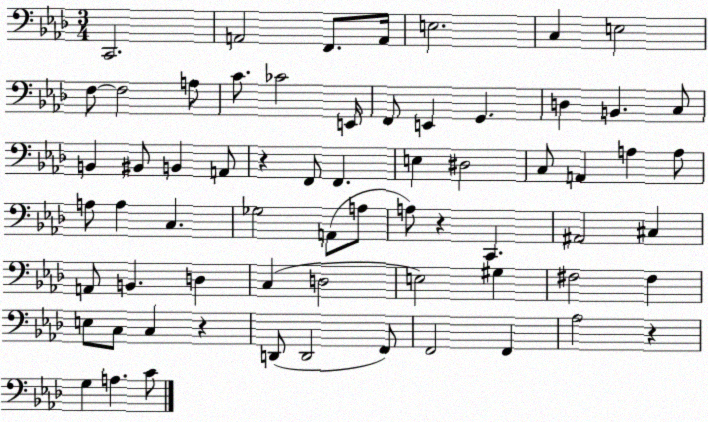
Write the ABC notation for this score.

X:1
T:
M:3/4
L:1/8
K:Ab clef=bass
C,,6 | =A,,4 F,,3/2 =A,,/2 | =E,6 | C,2 =E,4 |
F,- F,4 =A, | C3/2 _C4 =E,,/2 | F,, =E,,2 G,,3 | =D,2 =B,,3 C, |
=B,,2 ^B,, =B,,2 =A,, | z2 F,, F,,3 | =E,2 ^D,4 | C, =A,,2 =A,2 =A, |
=A, =A,2 C,3 | _G,4 (=A,, =A, | =A,) z2 C,,3 | ^A,,4 ^C,2 |
=A,, =B,,3 =D,2 | (C,2 =D,4 | =E,4) ^G,2 | ^F,4 ^F,2 |
=E, C, C,2 z2 | (=D,, =D,,4 F,,) | F,,4 F,,2 | A,4 z2 |
G,2 =A,3 C |]